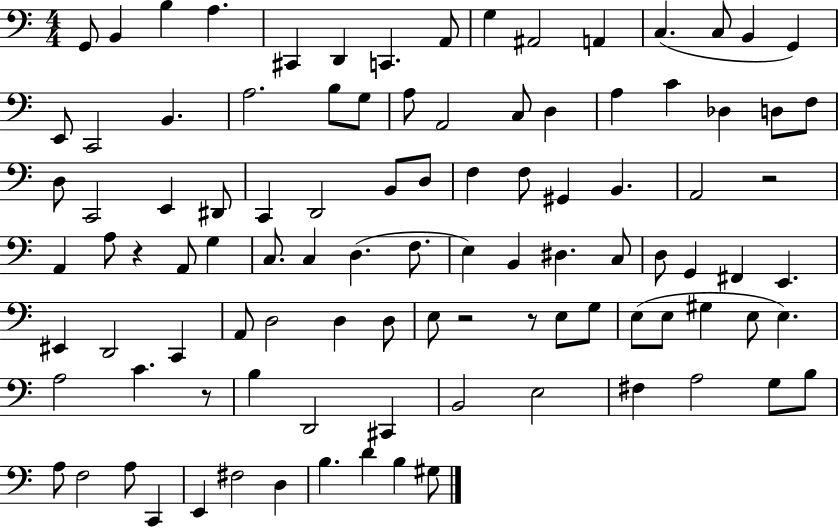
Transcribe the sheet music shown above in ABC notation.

X:1
T:
M:4/4
L:1/8
K:C clef=bass
G,, B,,2 B,2 A,3 | ^C,,2 D,,2 =C,,3 A,, | G,2 ^A,,4 =A,,2 | (C,3 C, B,,2 G,,2) |
E,, C,,4 B,,3 | A,6 B, G, | A, A,,4 C, D,2 | A,2 C2 _D,2 =D, F, |
D, C,,4 E,,2 ^D,, | C,,2 D,,4 B,, D, | F,2 F, ^G,,2 B,,3 | A,,4 z4 |
A,,2 A, z2 A,, G,2 | C,3/2 C,2 (D,3 F,3/2 | E,2) B,,2 ^D,3 C, | D, G,,2 ^F,,2 E,,3 |
^E,,2 D,,4 C,,2 | A,, D,4 D,2 D, | E, z4 z E, G, | (E, E, ^G,2 E, E,3) |
A,4 C3 z | B,2 D,,4 ^C,,2 | B,,4 E,4 | ^F,2 A,4 G, B, |
A, F,4 A, C,,2 | E,,2 ^F,4 D,2 | B,3 D2 B,2 ^G, |]